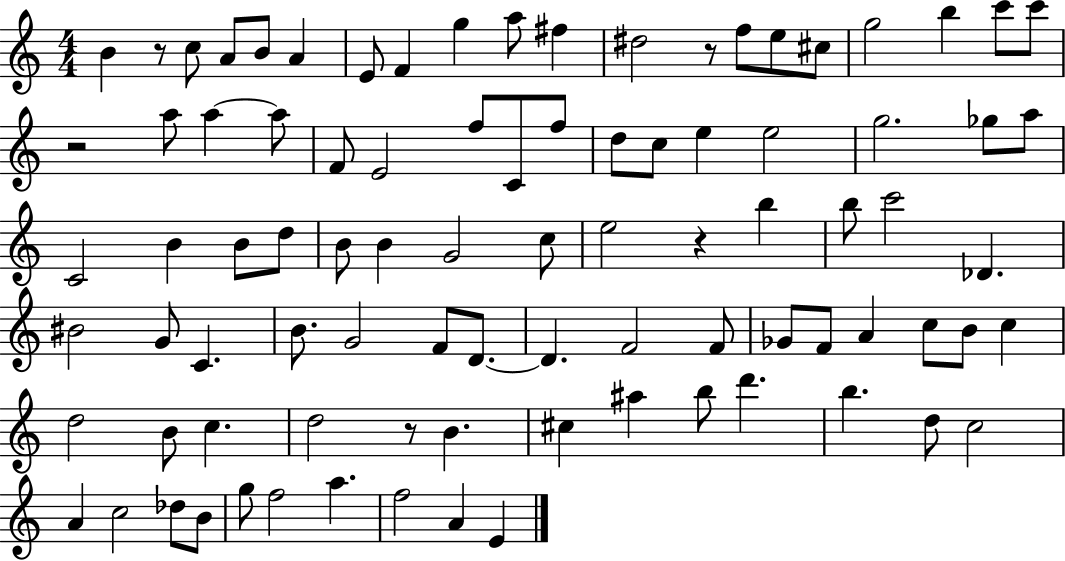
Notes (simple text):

B4/q R/e C5/e A4/e B4/e A4/q E4/e F4/q G5/q A5/e F#5/q D#5/h R/e F5/e E5/e C#5/e G5/h B5/q C6/e C6/e R/h A5/e A5/q A5/e F4/e E4/h F5/e C4/e F5/e D5/e C5/e E5/q E5/h G5/h. Gb5/e A5/e C4/h B4/q B4/e D5/e B4/e B4/q G4/h C5/e E5/h R/q B5/q B5/e C6/h Db4/q. B#4/h G4/e C4/q. B4/e. G4/h F4/e D4/e. D4/q. F4/h F4/e Gb4/e F4/e A4/q C5/e B4/e C5/q D5/h B4/e C5/q. D5/h R/e B4/q. C#5/q A#5/q B5/e D6/q. B5/q. D5/e C5/h A4/q C5/h Db5/e B4/e G5/e F5/h A5/q. F5/h A4/q E4/q